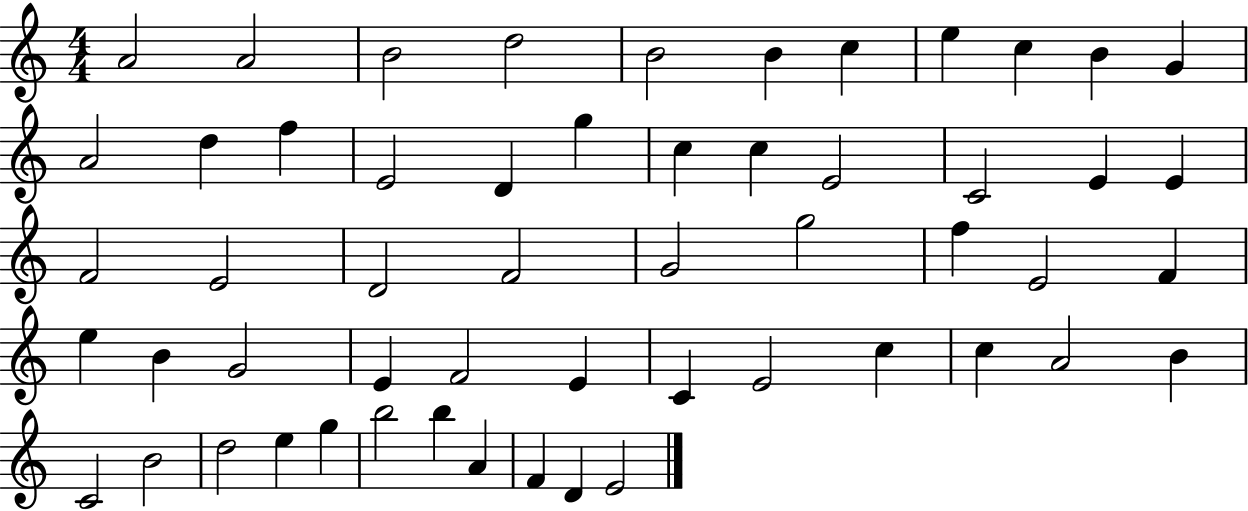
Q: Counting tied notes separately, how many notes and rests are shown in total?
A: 55